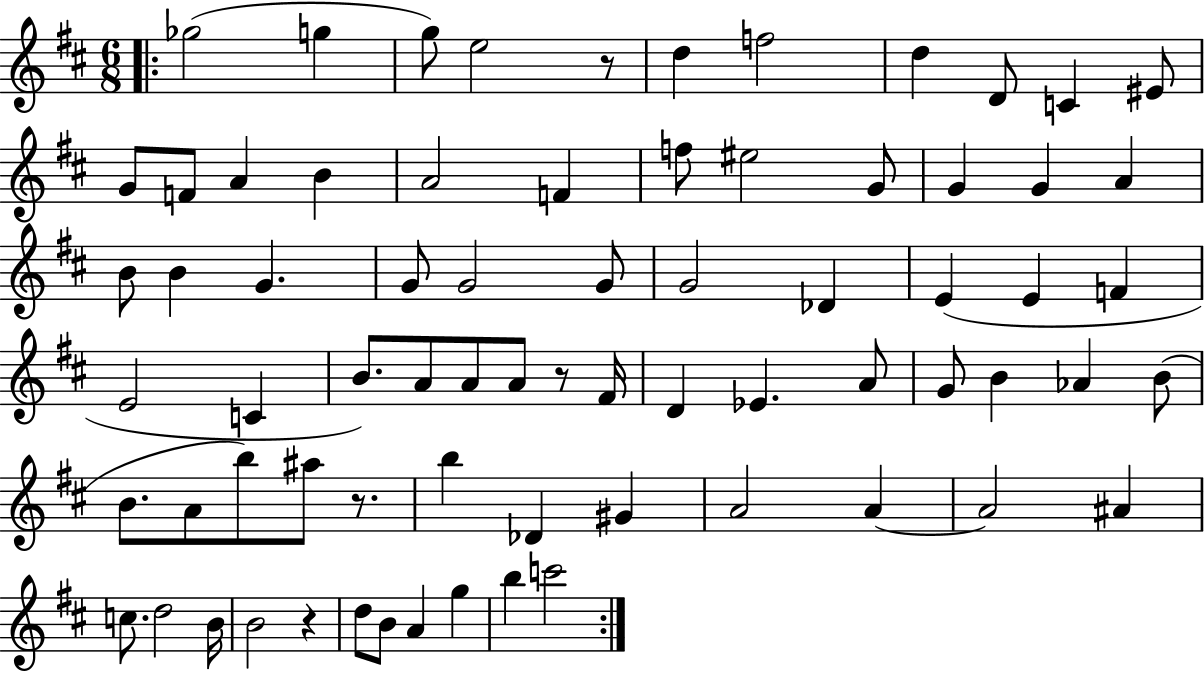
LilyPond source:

{
  \clef treble
  \numericTimeSignature
  \time 6/8
  \key d \major
  \repeat volta 2 { \bar ".|:" ges''2( g''4 | g''8) e''2 r8 | d''4 f''2 | d''4 d'8 c'4 eis'8 | \break g'8 f'8 a'4 b'4 | a'2 f'4 | f''8 eis''2 g'8 | g'4 g'4 a'4 | \break b'8 b'4 g'4. | g'8 g'2 g'8 | g'2 des'4 | e'4( e'4 f'4 | \break e'2 c'4 | b'8.) a'8 a'8 a'8 r8 fis'16 | d'4 ees'4. a'8 | g'8 b'4 aes'4 b'8( | \break b'8. a'8 b''8) ais''8 r8. | b''4 des'4 gis'4 | a'2 a'4~ | a'2 ais'4 | \break c''8. d''2 b'16 | b'2 r4 | d''8 b'8 a'4 g''4 | b''4 c'''2 | \break }
}